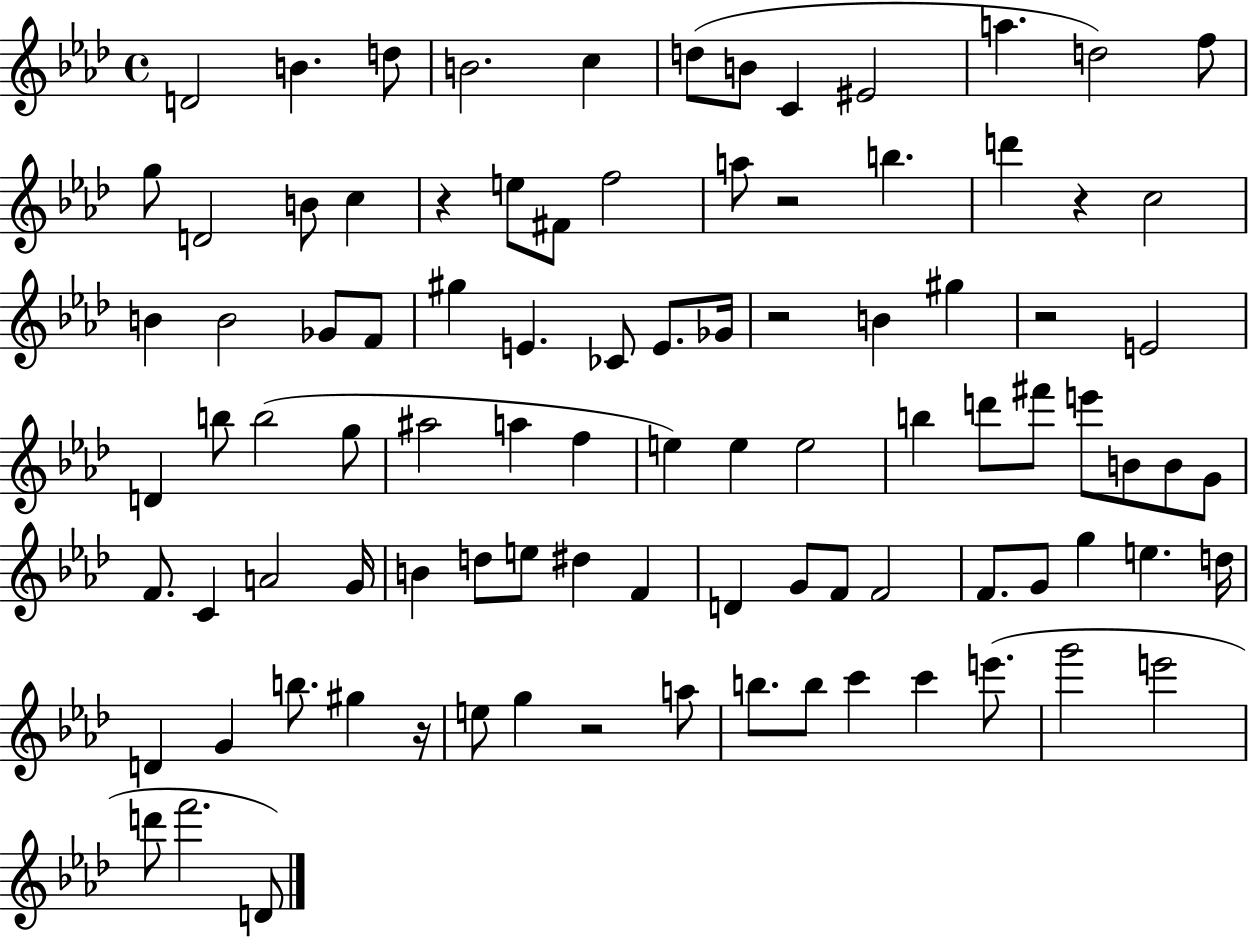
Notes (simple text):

D4/h B4/q. D5/e B4/h. C5/q D5/e B4/e C4/q E#4/h A5/q. D5/h F5/e G5/e D4/h B4/e C5/q R/q E5/e F#4/e F5/h A5/e R/h B5/q. D6/q R/q C5/h B4/q B4/h Gb4/e F4/e G#5/q E4/q. Cb4/e E4/e. Gb4/s R/h B4/q G#5/q R/h E4/h D4/q B5/e B5/h G5/e A#5/h A5/q F5/q E5/q E5/q E5/h B5/q D6/e F#6/e E6/e B4/e B4/e G4/e F4/e. C4/q A4/h G4/s B4/q D5/e E5/e D#5/q F4/q D4/q G4/e F4/e F4/h F4/e. G4/e G5/q E5/q. D5/s D4/q G4/q B5/e. G#5/q R/s E5/e G5/q R/h A5/e B5/e. B5/e C6/q C6/q E6/e. G6/h E6/h D6/e F6/h. D4/e